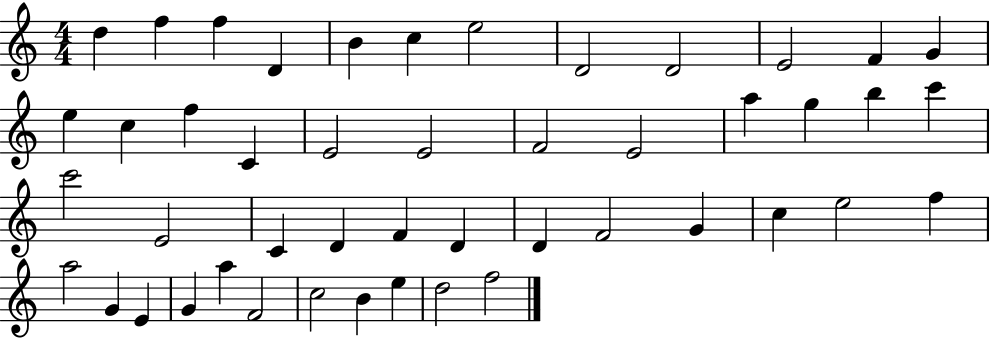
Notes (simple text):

D5/q F5/q F5/q D4/q B4/q C5/q E5/h D4/h D4/h E4/h F4/q G4/q E5/q C5/q F5/q C4/q E4/h E4/h F4/h E4/h A5/q G5/q B5/q C6/q C6/h E4/h C4/q D4/q F4/q D4/q D4/q F4/h G4/q C5/q E5/h F5/q A5/h G4/q E4/q G4/q A5/q F4/h C5/h B4/q E5/q D5/h F5/h